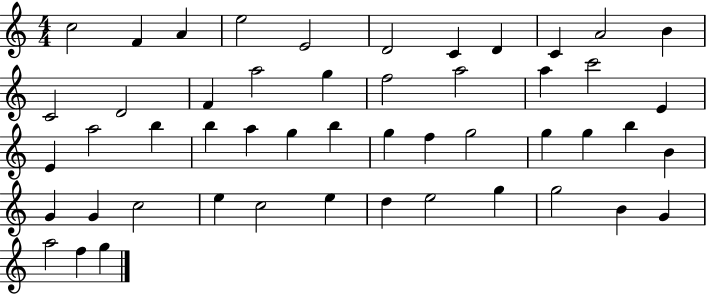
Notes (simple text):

C5/h F4/q A4/q E5/h E4/h D4/h C4/q D4/q C4/q A4/h B4/q C4/h D4/h F4/q A5/h G5/q F5/h A5/h A5/q C6/h E4/q E4/q A5/h B5/q B5/q A5/q G5/q B5/q G5/q F5/q G5/h G5/q G5/q B5/q B4/q G4/q G4/q C5/h E5/q C5/h E5/q D5/q E5/h G5/q G5/h B4/q G4/q A5/h F5/q G5/q